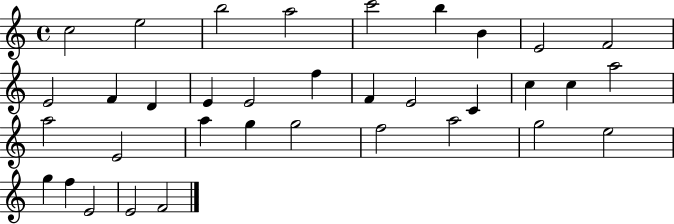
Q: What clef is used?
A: treble